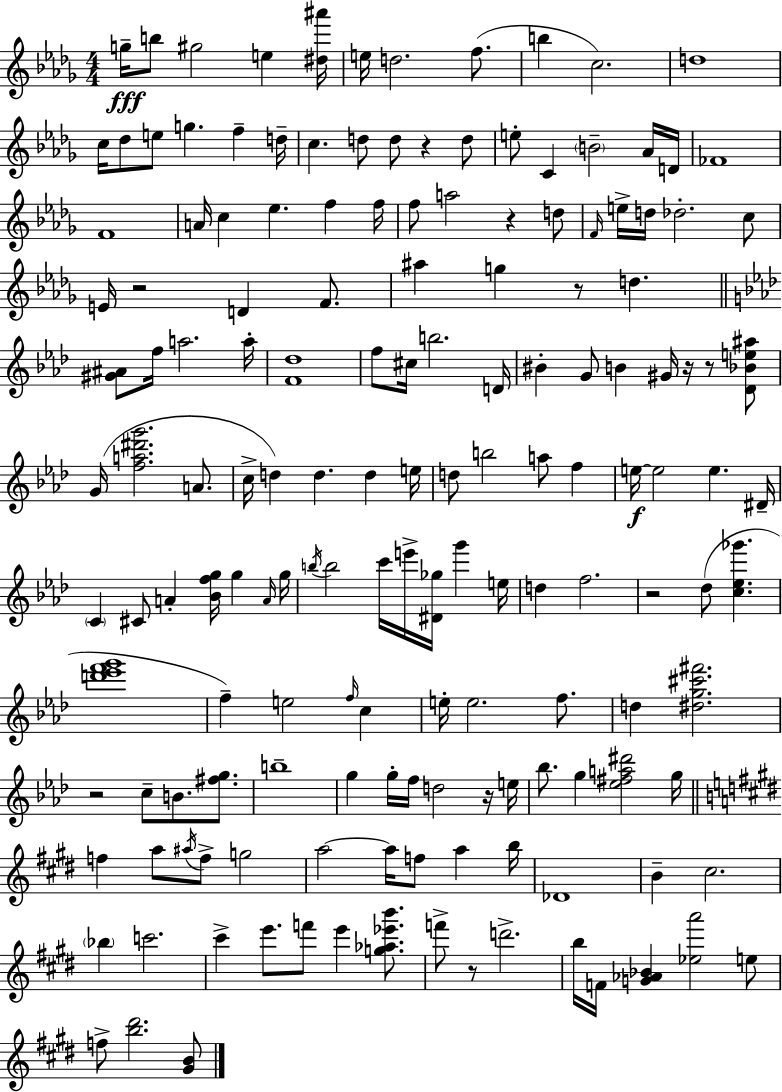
G5/s B5/e G#5/h E5/q [D#5,A#6]/s E5/s D5/h. F5/e. B5/q C5/h. D5/w C5/s Db5/e E5/e G5/q. F5/q D5/s C5/q. D5/e D5/e R/q D5/e E5/e C4/q B4/h Ab4/s D4/s Fb4/w F4/w A4/s C5/q Eb5/q. F5/q F5/s F5/e A5/h R/q D5/e {F4/s} E5/s D5/s Db5/h. C5/e E4/s R/h D4/q F4/e. A#5/q G5/q R/e D5/q. [G#4,A#4]/e F5/s A5/h. A5/s [F4,Db5]/w F5/e C#5/s B5/h. D4/s B#4/q G4/e B4/q G#4/s R/s R/e [Db4,Bb4,E5,A#5]/e G4/s [F5,A5,D#6,G6]/h. A4/e. C5/s D5/q D5/q. D5/q E5/s D5/e B5/h A5/e F5/q E5/s E5/h E5/q. D#4/s C4/q C#4/e A4/q [Bb4,F5,G5]/s G5/q {A4/s} G5/s {B5/s} B5/h C6/s E6/s [D#4,Gb5]/s G6/q E5/s D5/q F5/h. R/h Db5/e [C5,Eb5,Gb6]/q. [D6,Eb6,F6,G6]/w F5/q E5/h {F5/s} C5/q E5/s E5/h. F5/e. D5/q [D#5,G5,C#6,F#6]/h. R/h C5/e B4/e. [F#5,G5]/e. B5/w G5/q G5/s F5/s D5/h R/s E5/s Bb5/e. G5/q [Eb5,F#5,A5,D#6]/h G5/s F5/q A5/e {A#5/s} F5/e G5/h A5/h A5/s F5/e A5/q B5/s Db4/w B4/q C#5/h. Bb5/q C6/h. C#6/q E6/e. F6/e E6/q [G5,Ab5,Eb6,B6]/e. F6/e R/e D6/h. B5/s F4/s [G4,Ab4,Bb4]/q [Eb5,A6]/h E5/e F5/e [B5,D#6]/h. [G#4,B4]/e